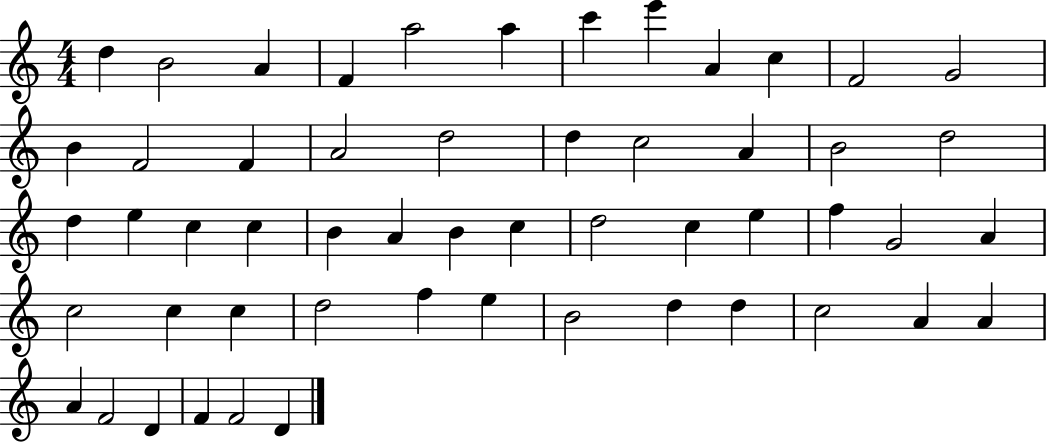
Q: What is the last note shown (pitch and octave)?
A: D4